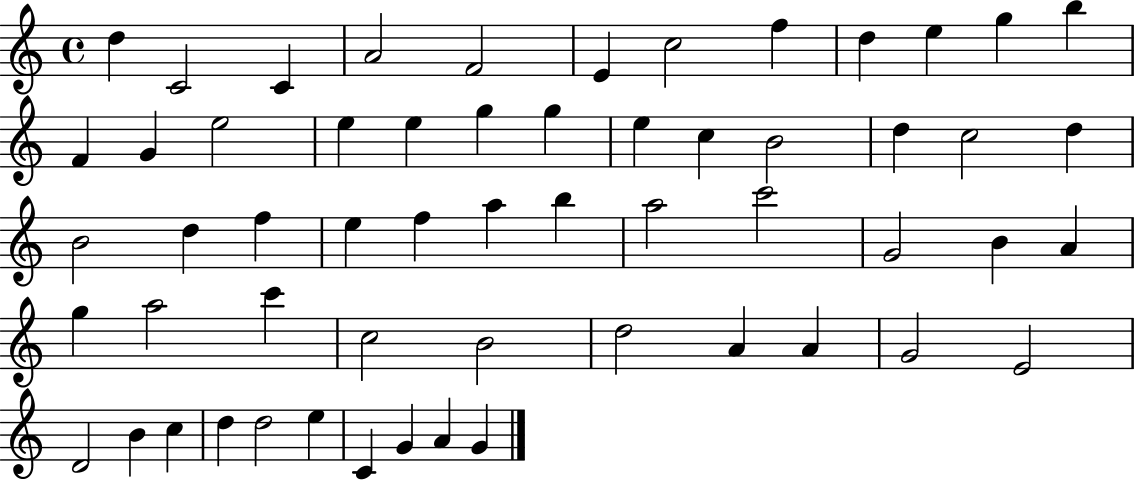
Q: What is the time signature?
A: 4/4